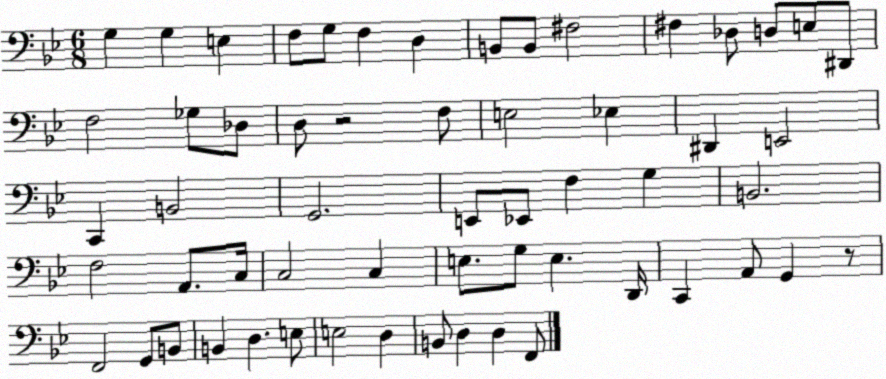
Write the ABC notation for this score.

X:1
T:
M:6/8
L:1/8
K:Bb clef=bass
G,2 G,2 =E,2 | F, G, F,2 D,2 | =B,, =B,, ^F,4 | ^F,2 _D, =D, =E, ^D,, |
F,4 _G, _D, | D, z4 F, | =E,4 _E,2 | ^D,,2 =E,,4 |
C,,2 =B,,4 | G,,6 | =E,, _E,, F,2 G,2 | =B,,6 |
F,4 A,,3/2 C,/2 | C,4 C,2 | =E,3/2 G, =E,3 D,,/2 | C,,2 A,, G,,2 z |
F,,4 G,, =B,, | =B,,2 D,3 =E, | =E,4 D,2 | =B,, D,2 D,2 F,, |]